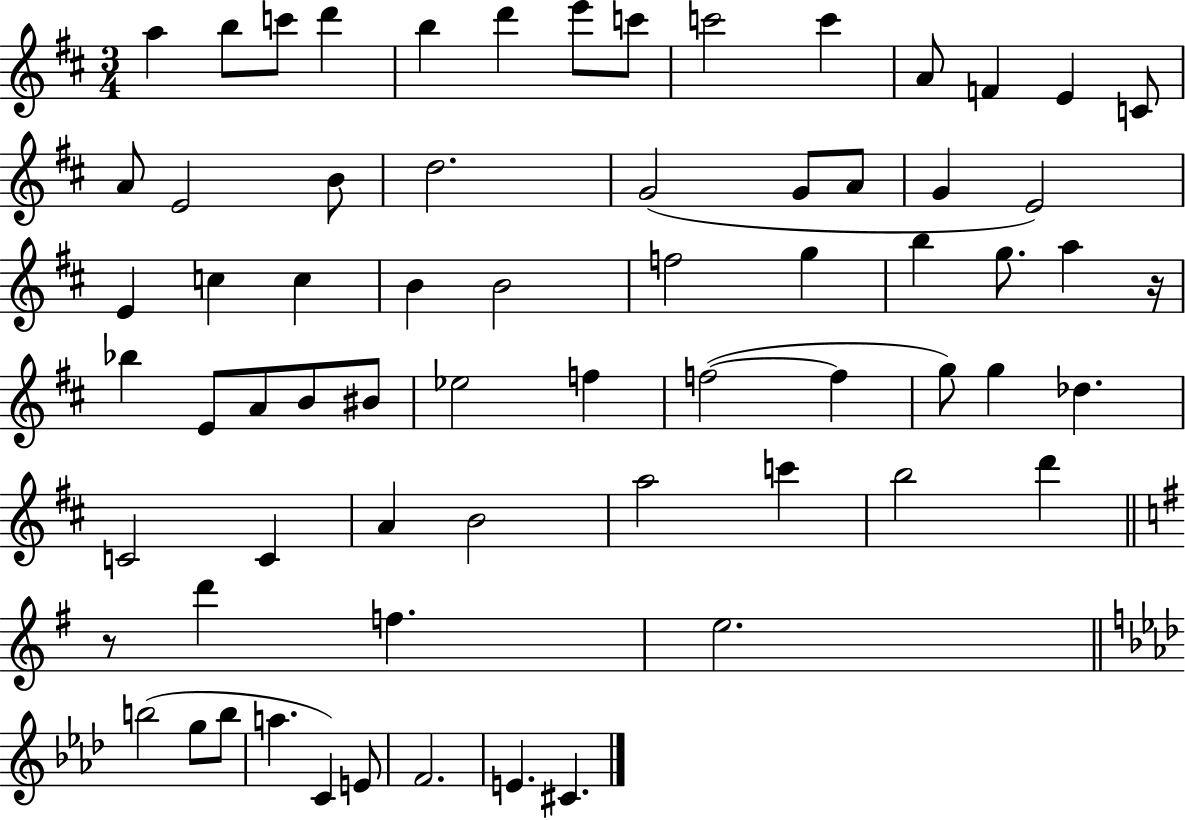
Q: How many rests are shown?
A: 2